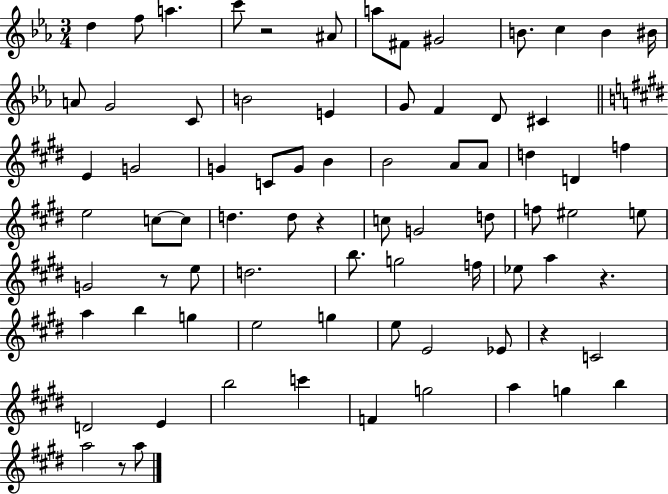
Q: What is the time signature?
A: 3/4